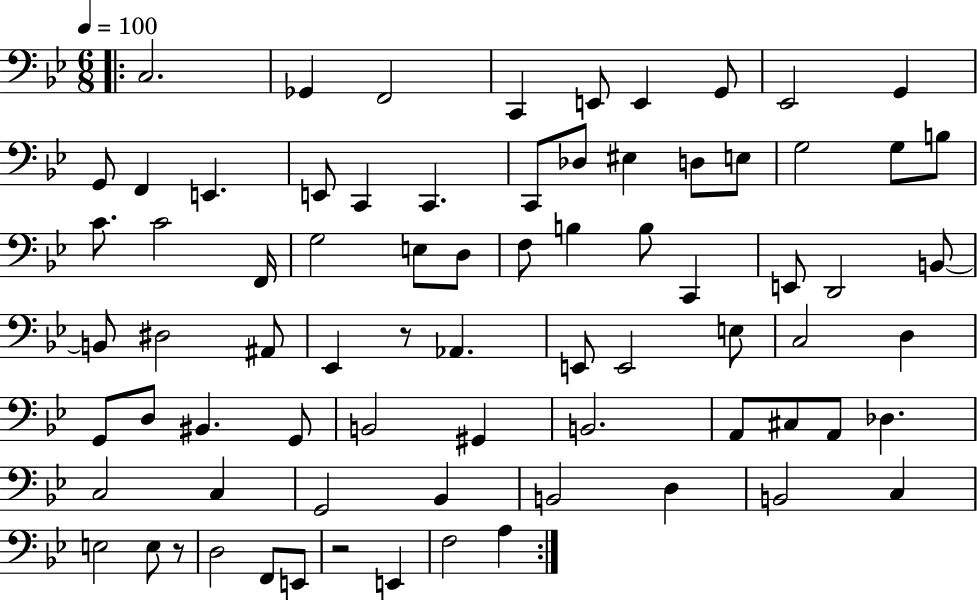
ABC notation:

X:1
T:
M:6/8
L:1/8
Q:1/4=100
K:Bb clef=bass
|: C,6 | _G,,2 F,,4 | C,,2 =E,, =E,,2 G,, | E,,4 G,,2 |
G,, F,,2 =E,,3 | =E,, C,,2 C,,3 | C,, _D, ^E,2 =D, =E, | G,4 G, =B, |
C3/2 C4 F,,/2 | G,4 =E, D, | F, =B,2 =B, C,,2 | =E,, D,,4 =B,,- |
=B,, ^D,4 ^A,, | E,,2 z _A,,3 | =E,, =E,,4 =E, | C,4 D,2 |
G,, D, ^B,,3 G,, | =B,,4 ^G,,2 | =B,,6 | A,, ^C, A,, _D,3 |
C,4 C,2 | G,,4 B,,2 | =B,,4 D,2 | =B,,4 C,2 |
=E,4 =E, z | D,4 F,, =E,, | z4 =E,,2 | F,4 A,2 :|